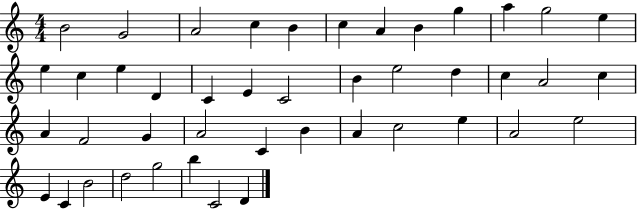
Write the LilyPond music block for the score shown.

{
  \clef treble
  \numericTimeSignature
  \time 4/4
  \key c \major
  b'2 g'2 | a'2 c''4 b'4 | c''4 a'4 b'4 g''4 | a''4 g''2 e''4 | \break e''4 c''4 e''4 d'4 | c'4 e'4 c'2 | b'4 e''2 d''4 | c''4 a'2 c''4 | \break a'4 f'2 g'4 | a'2 c'4 b'4 | a'4 c''2 e''4 | a'2 e''2 | \break e'4 c'4 b'2 | d''2 g''2 | b''4 c'2 d'4 | \bar "|."
}